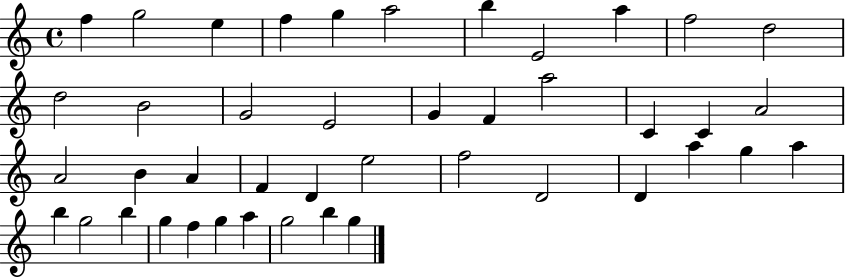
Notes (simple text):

F5/q G5/h E5/q F5/q G5/q A5/h B5/q E4/h A5/q F5/h D5/h D5/h B4/h G4/h E4/h G4/q F4/q A5/h C4/q C4/q A4/h A4/h B4/q A4/q F4/q D4/q E5/h F5/h D4/h D4/q A5/q G5/q A5/q B5/q G5/h B5/q G5/q F5/q G5/q A5/q G5/h B5/q G5/q